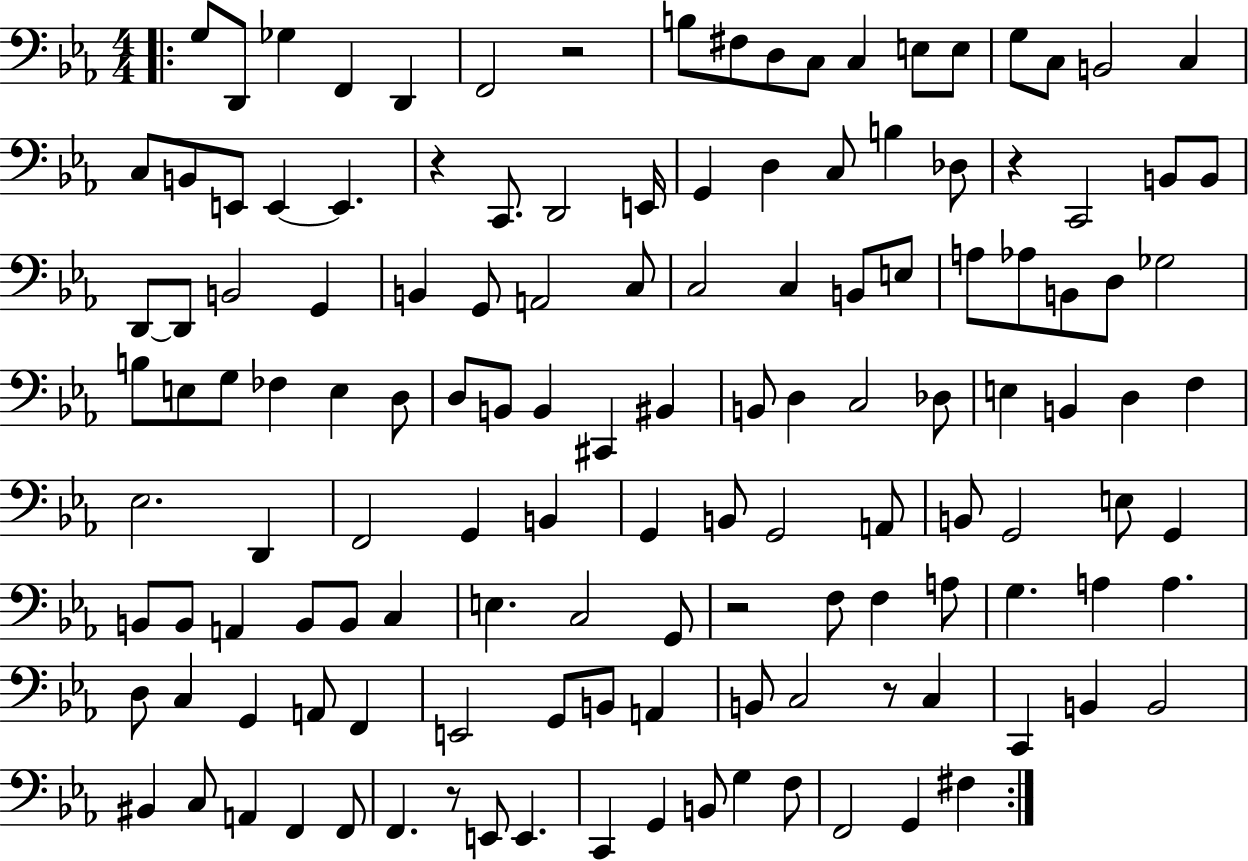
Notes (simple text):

G3/e D2/e Gb3/q F2/q D2/q F2/h R/h B3/e F#3/e D3/e C3/e C3/q E3/e E3/e G3/e C3/e B2/h C3/q C3/e B2/e E2/e E2/q E2/q. R/q C2/e. D2/h E2/s G2/q D3/q C3/e B3/q Db3/e R/q C2/h B2/e B2/e D2/e D2/e B2/h G2/q B2/q G2/e A2/h C3/e C3/h C3/q B2/e E3/e A3/e Ab3/e B2/e D3/e Gb3/h B3/e E3/e G3/e Fb3/q E3/q D3/e D3/e B2/e B2/q C#2/q B#2/q B2/e D3/q C3/h Db3/e E3/q B2/q D3/q F3/q Eb3/h. D2/q F2/h G2/q B2/q G2/q B2/e G2/h A2/e B2/e G2/h E3/e G2/q B2/e B2/e A2/q B2/e B2/e C3/q E3/q. C3/h G2/e R/h F3/e F3/q A3/e G3/q. A3/q A3/q. D3/e C3/q G2/q A2/e F2/q E2/h G2/e B2/e A2/q B2/e C3/h R/e C3/q C2/q B2/q B2/h B#2/q C3/e A2/q F2/q F2/e F2/q. R/e E2/e E2/q. C2/q G2/q B2/e G3/q F3/e F2/h G2/q F#3/q